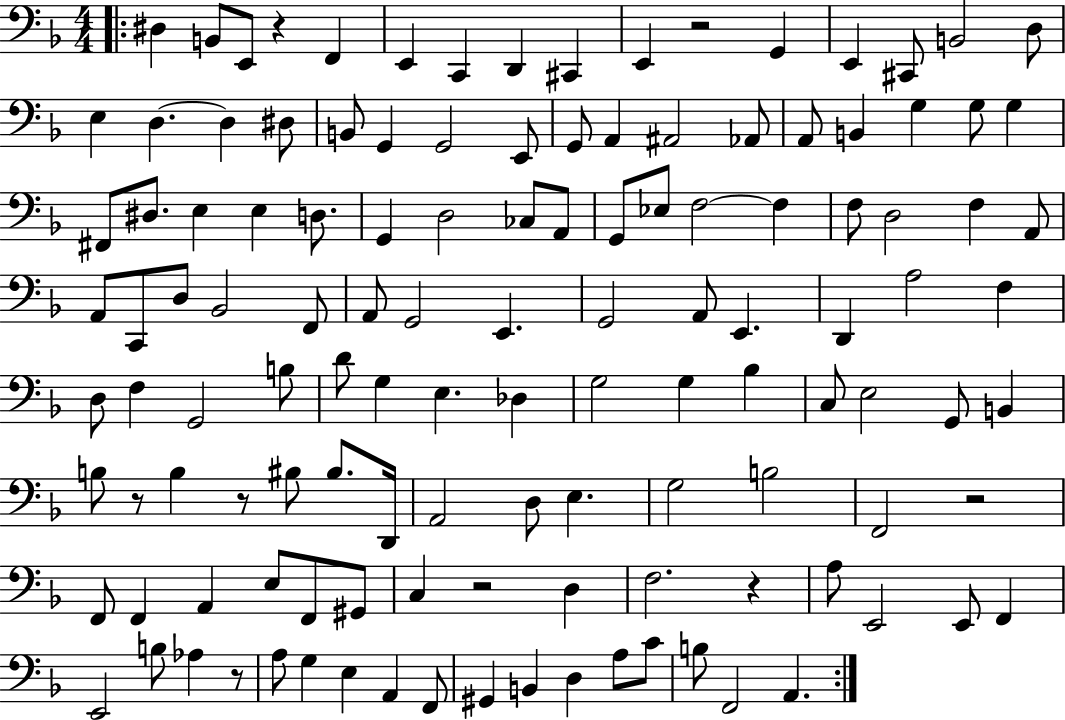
X:1
T:
M:4/4
L:1/8
K:F clef=bass
|: ^D,2 =B,, E,, z2 F,,2 | E,,2 C,,2 D,,2 ^C,,2 | E,,2 z4 G,,2 | E,,2 ^C,, =B,,4 D, |
E,2 D,3- D,2 ^D, | =B,, G,,2 G,,4 E,, | G,, A,,2 ^A,,4 _A,, | A,, =B,,2 G,2 G, G,2 |
^F,, ^D,3/2 E,2 E,2 =D,3/2 | G,,2 D,4 _C, A,, | G,, _E, F,4- F,2 | F, D,4 F,2 A,, |
A,, C,, D, B,,4 F,, | A,, G,,4 E,,3 | G,,4 A,, E,,3 | D,,2 A,4 F,2 |
D, F,2 G,,4 =B, | D G,2 E,3 _D,2 | G,4 G,2 B,2 | C, E,4 G,, =B,,2 |
=B, z =B,2 z ^B, ^B,3/2 D,,/2 | A,,4 D, E,3 | G,4 =B,4 | F,,4 z4 |
F,, F,,2 A,,2 E, F,, ^G,, | C,2 z4 D,2 | F,6 z2 | A, E,,4 E,, F,,2 |
E,,4 =B, _A,2 z | A, G,2 E,2 A,,2 F,, | ^G,,2 =B,,2 D,2 A, C | =B, F,,4 A,,3 :|